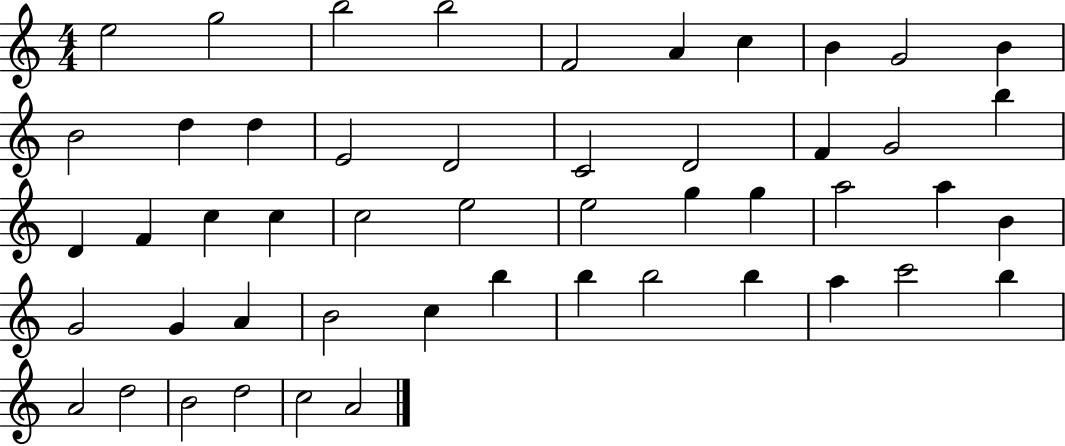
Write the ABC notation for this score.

X:1
T:
M:4/4
L:1/8
K:C
e4 g4 | b4 b4 | F4 A2 c2 | B2 G4 B2 |
B4 d2 d2 | E4 D4 | C4 D4 | F2 G4 b2 |
D2 F2 c2 c2 | c4 e4 | e4 g2 g2 | a4 a2 B2 |
G4 G2 A2 | B4 c2 b2 | b2 b4 b2 | a2 c'4 b2 |
A4 d4 | B4 d4 | c4 A4 |]